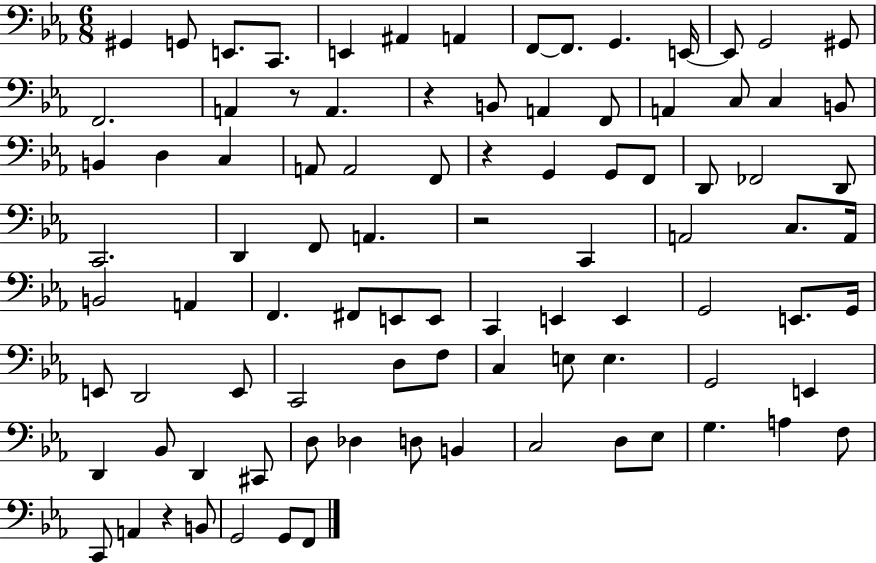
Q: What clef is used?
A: bass